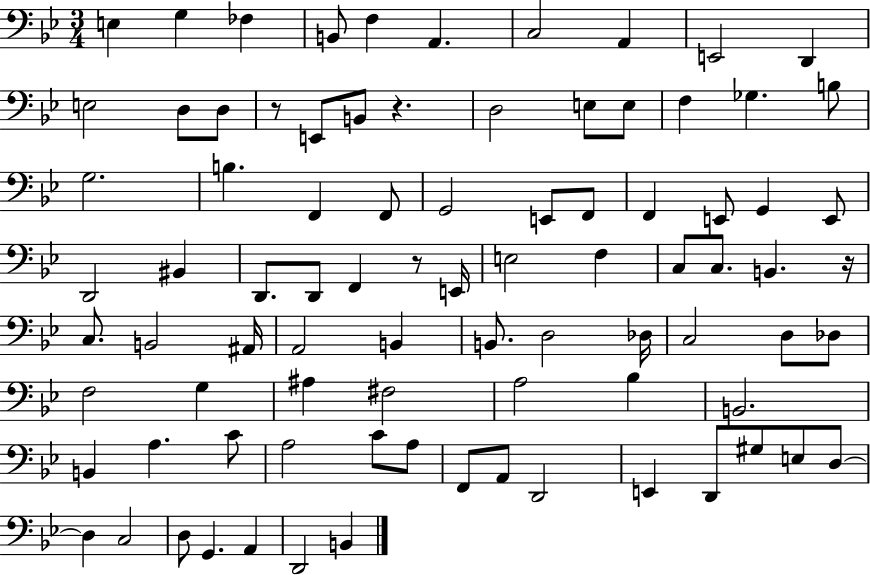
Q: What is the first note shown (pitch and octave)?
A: E3